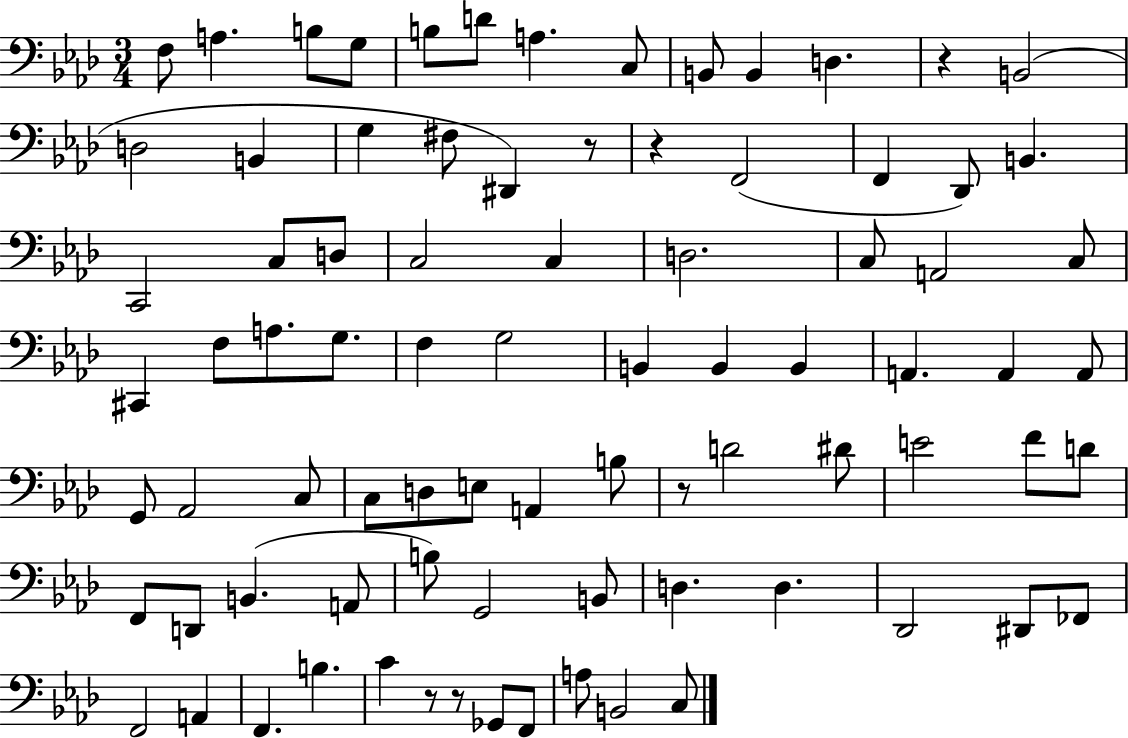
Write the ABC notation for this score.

X:1
T:
M:3/4
L:1/8
K:Ab clef=bass
F, =A,3 =B, G, | =B, =D =A,3 C, | =B,, =B,,2 =D,3 | z2 (=B,,4 |
=D,4 =B,,2 | G,2 ^F, ^D,,2) z | z2 (F,,4 | F,,2 D,,) =B,,3 |
C,,4 C, =D, | C,4 C,2 | =D,6 | C, =A,,4 C, |
^C,,2 F, =A,3/2 G,3/2 | F,2 G,4 | =B,,2 =B,,2 =B,,2 | =A,,3 =A,,2 =A,, |
G,, A,,4 C, | C, =D, =E, =A,,2 =B, | z =D4 ^D | =E4 F =D |
F,, =D,, (=B,,3 =A,, | =B,) G,,4 =B,, | =D,3 =D,3 | D,,4 ^D,, _F,, |
F,,4 =A,,2 | F,,3 =B,3 | C2 z z _G,, F,, | =A, =B,,4 C, |]